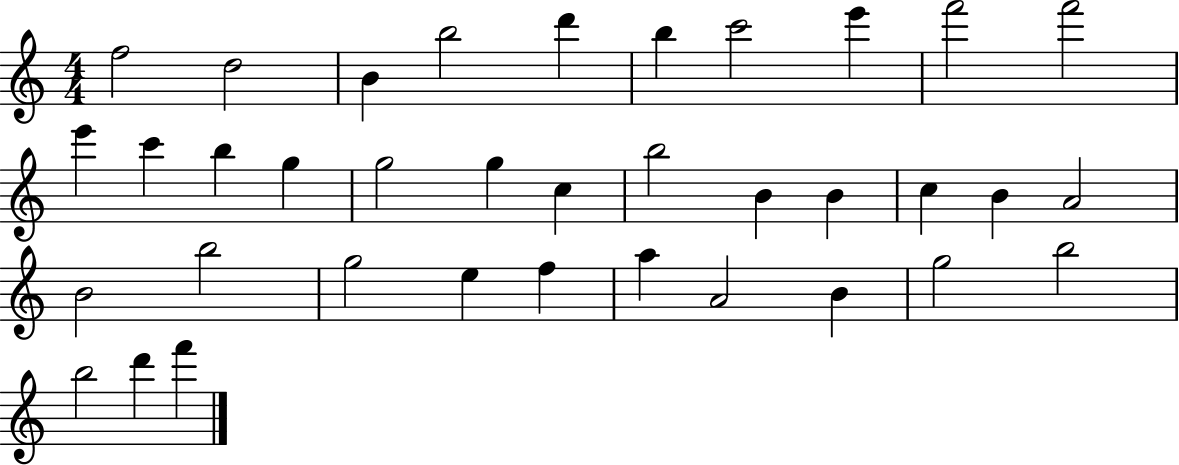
{
  \clef treble
  \numericTimeSignature
  \time 4/4
  \key c \major
  f''2 d''2 | b'4 b''2 d'''4 | b''4 c'''2 e'''4 | f'''2 f'''2 | \break e'''4 c'''4 b''4 g''4 | g''2 g''4 c''4 | b''2 b'4 b'4 | c''4 b'4 a'2 | \break b'2 b''2 | g''2 e''4 f''4 | a''4 a'2 b'4 | g''2 b''2 | \break b''2 d'''4 f'''4 | \bar "|."
}